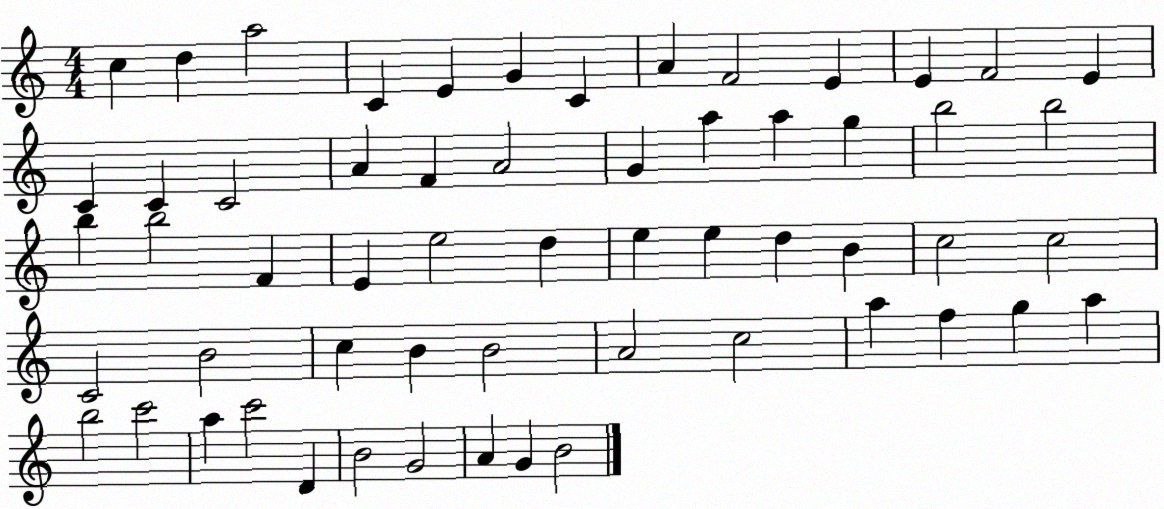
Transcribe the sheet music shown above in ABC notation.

X:1
T:
M:4/4
L:1/8
K:C
c2 d2 a4 | C2 E2 G2 C2 | A2 F4 E2 | E2 F4 E2 |
C2 C2 C4 | A2 F2 A4 | G2 a2 a2 g2 | b4 b4 |
b2 b4 F2 | E2 e4 d2 | e2 e2 d2 B2 | c4 c4 |
C4 B4 | c2 B2 B4 | A4 c4 | a2 f2 g2 a2 |
b4 c'4 | a2 c'4 D2 | B4 G4 | A2 G2 B4 |]